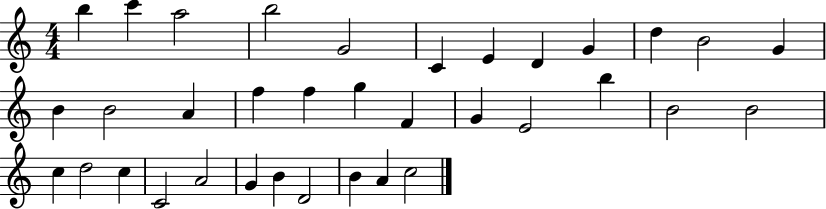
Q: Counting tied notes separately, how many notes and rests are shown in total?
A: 35